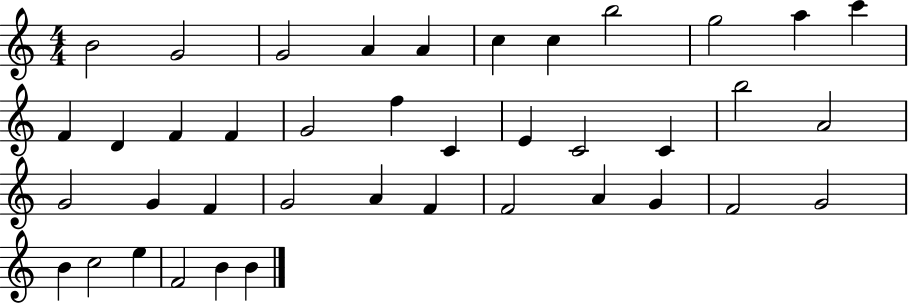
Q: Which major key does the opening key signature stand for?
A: C major